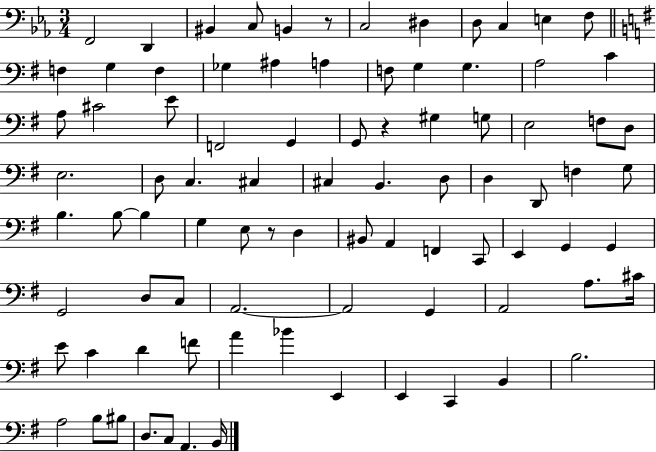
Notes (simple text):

F2/h D2/q B#2/q C3/e B2/q R/e C3/h D#3/q D3/e C3/q E3/q F3/e F3/q G3/q F3/q Gb3/q A#3/q A3/q F3/e G3/q G3/q. A3/h C4/q A3/e C#4/h E4/e F2/h G2/q G2/e R/q G#3/q G3/e E3/h F3/e D3/e E3/h. D3/e C3/q. C#3/q C#3/q B2/q. D3/e D3/q D2/e F3/q G3/e B3/q. B3/e B3/q G3/q E3/e R/e D3/q B#2/e A2/q F2/q C2/e E2/q G2/q G2/q G2/h D3/e C3/e A2/h. A2/h G2/q A2/h A3/e. C#4/s E4/e C4/q D4/q F4/e A4/q Bb4/q E2/q E2/q C2/q B2/q B3/h. A3/h B3/e B#3/e D3/e. C3/e A2/q. B2/s